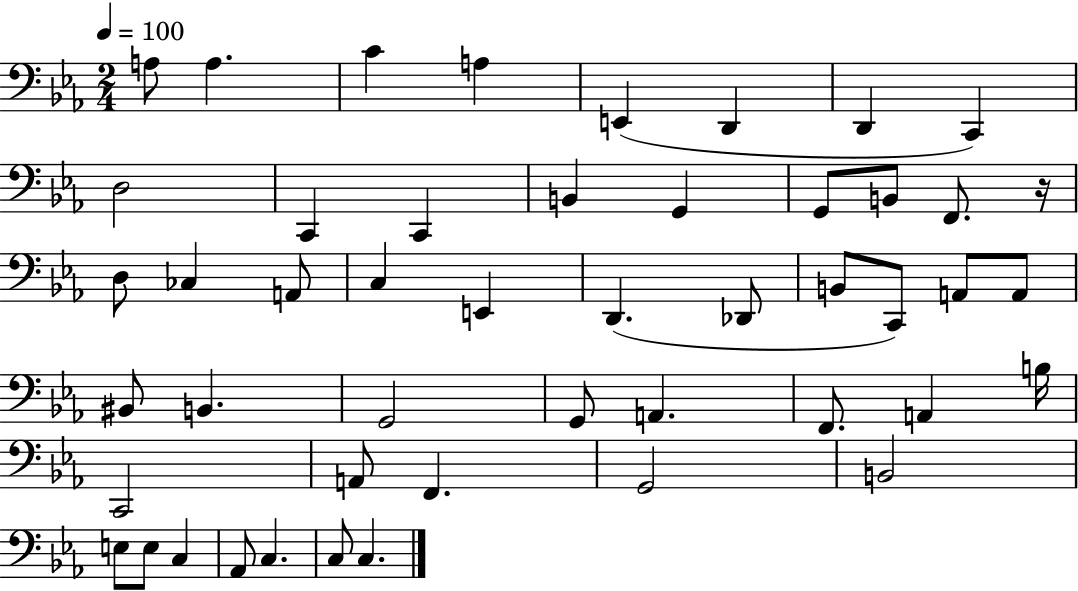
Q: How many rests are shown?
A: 1